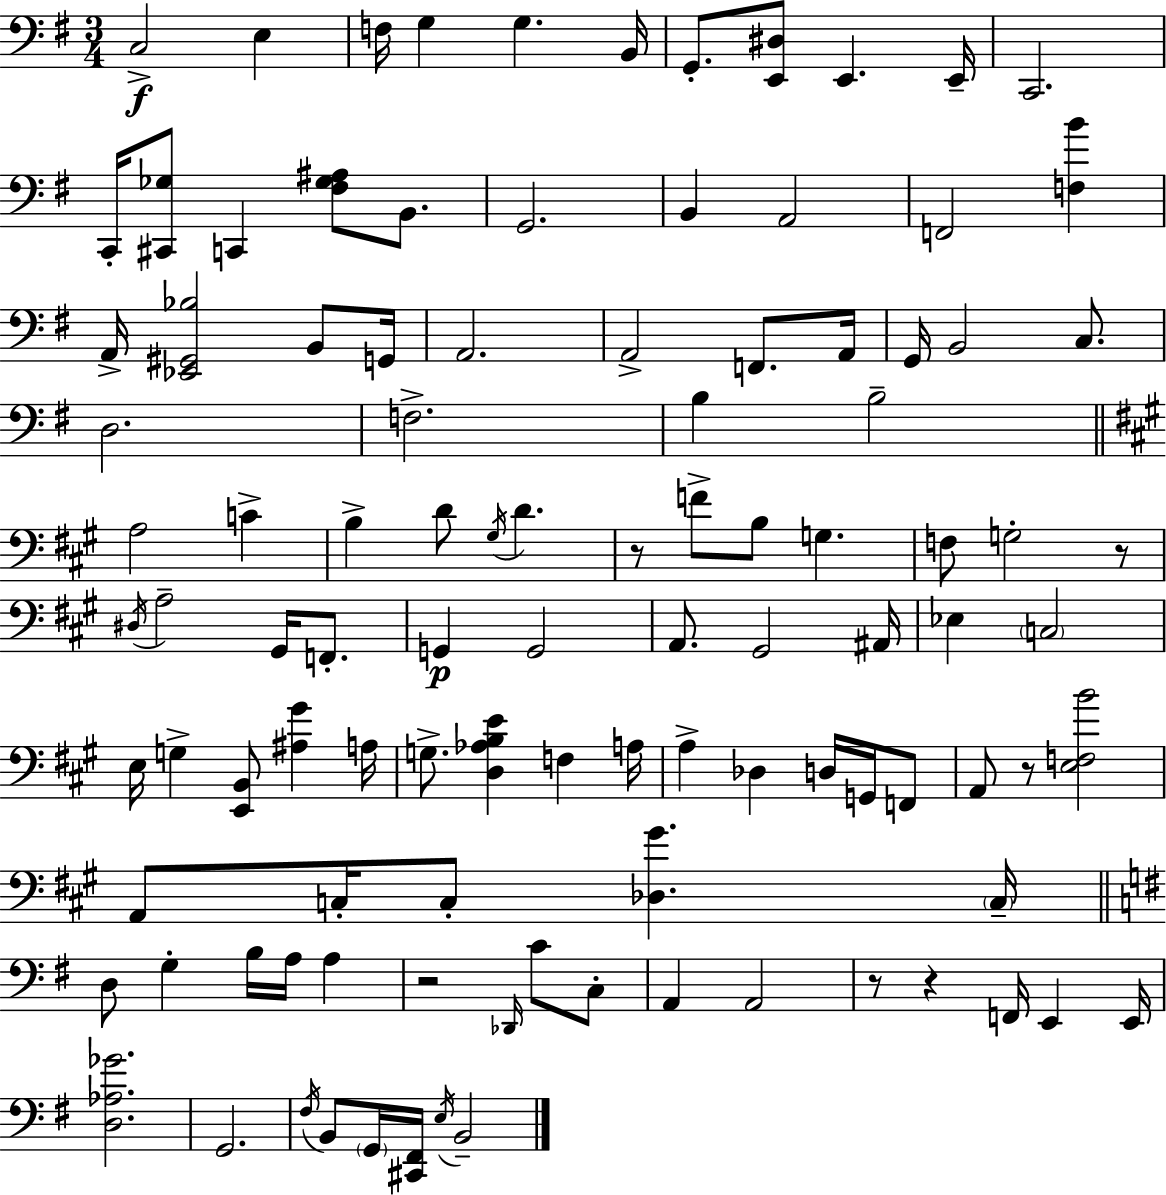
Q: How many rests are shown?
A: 6